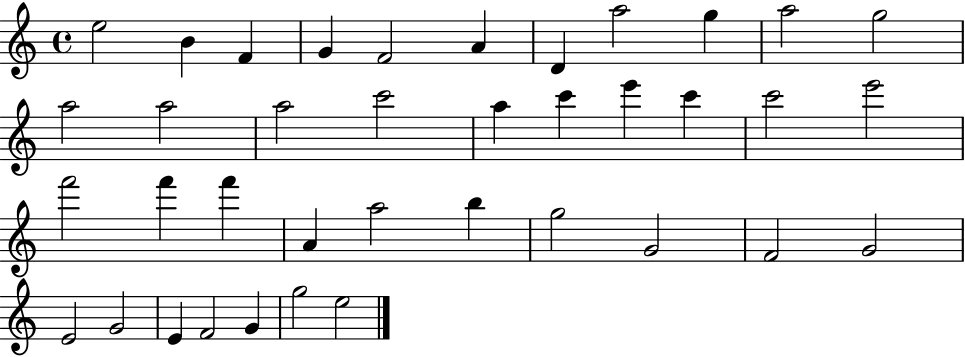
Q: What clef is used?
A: treble